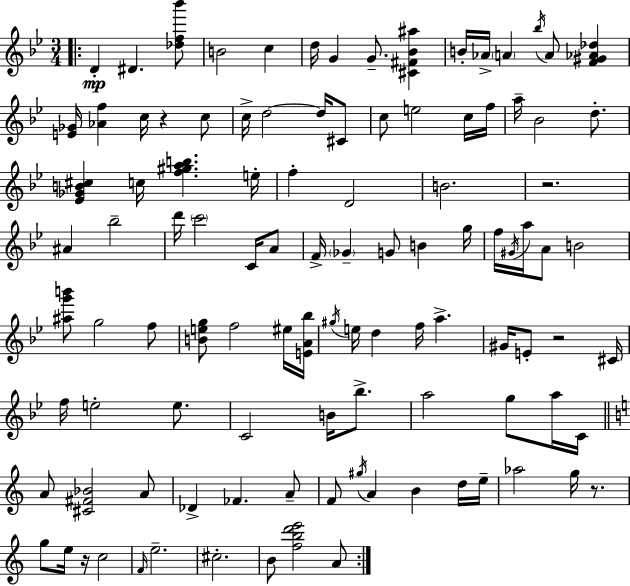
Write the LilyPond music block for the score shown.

{
  \clef treble
  \numericTimeSignature
  \time 3/4
  \key bes \major
  \repeat volta 2 { \bar ".|:" d'4-.\mp dis'4. <des'' f'' bes'''>8 | b'2 c''4 | d''16 g'4 g'8.-- <cis' fis' bes' ais''>4 | b'16-. aes'16-> \parenthesize a'4 \acciaccatura { bes''16 } a'8 <f' gis' aes' des''>4 | \break <e' ges'>16 <aes' f''>4 c''16 r4 c''8 | c''16-> d''2~ d''16 cis'8 | c''8 e''2 c''16 f''16 | a''16-- bes'2 d''8.-. | \break <ees' ges' b' cis''>4 c''16 <f'' gis'' a'' b''>4. e''16-. | f''4-. d'2 | b'2. | r2. | \break ais'4 bes''2-- | d'''16 \parenthesize c'''2 c'16 a'8 | f'16-> \parenthesize ges'4-- g'8 b'4 g''16 | f''16 \acciaccatura { gis'16 } a''16 a'8 b'2 | \break <ais'' g''' b'''>8 g''2 f''8 | <b' e'' g''>8 f''2 eis''16 <e' a' bes''>16 | \acciaccatura { gis''16 } e''16 d''4 f''16 a''4.-> | gis'16 e'8-. r2 cis'16 | \break f''16 e''2-. e''8. | c'2 b'16 bes''8.-> | a''2 g''8 a''16 c'16 | \bar "||" \break \key c \major a'8 <cis' fis' bes'>2 a'8 | des'4-> fes'4. a'8-- | f'8 \acciaccatura { gis''16 } a'4 b'4 d''16 e''16-- | aes''2 g''16 r8. | \break g''8 e''16 r16 c''2 | \grace { f'16 } e''2.-- | cis''2.-. | b'8 <f'' b'' d''' e'''>2 a'8 | \break }
}